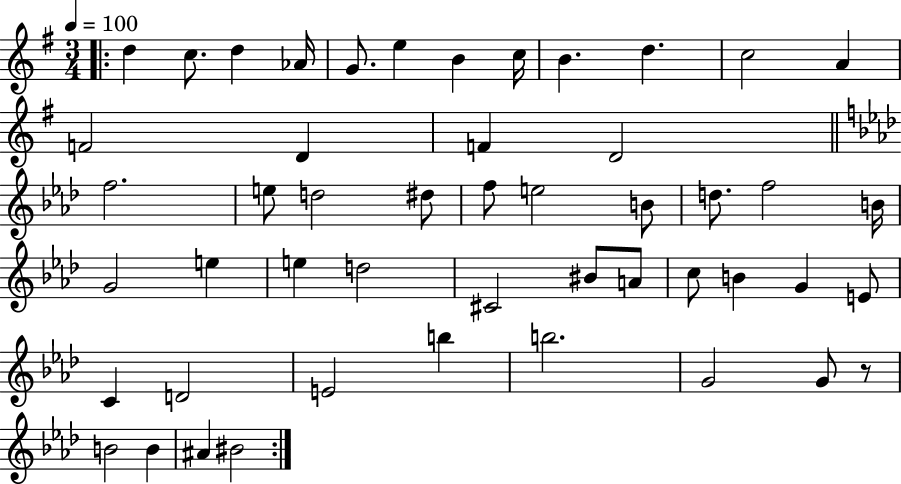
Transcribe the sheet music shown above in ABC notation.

X:1
T:
M:3/4
L:1/8
Q:1/4=100
K:G
|: d2 c3/2 d2 _A/2 | G3/2 e2 B2 c/2 | B3 d3 | c4 A2 |
=F4 D2 | =F2 D4 ||
K:Ab
f6 | =e =d4 ^d | f =e4 =B | =d3/2 f4 =B/2 |
G4 =e2 | =e2 =d4 | ^C4 ^B =A | c =B2 G2 =E |
C2 =D4 | =E4 =b2 | =b6 | G4 G z |
=B4 =B2 | ^A2 ^B4 :|